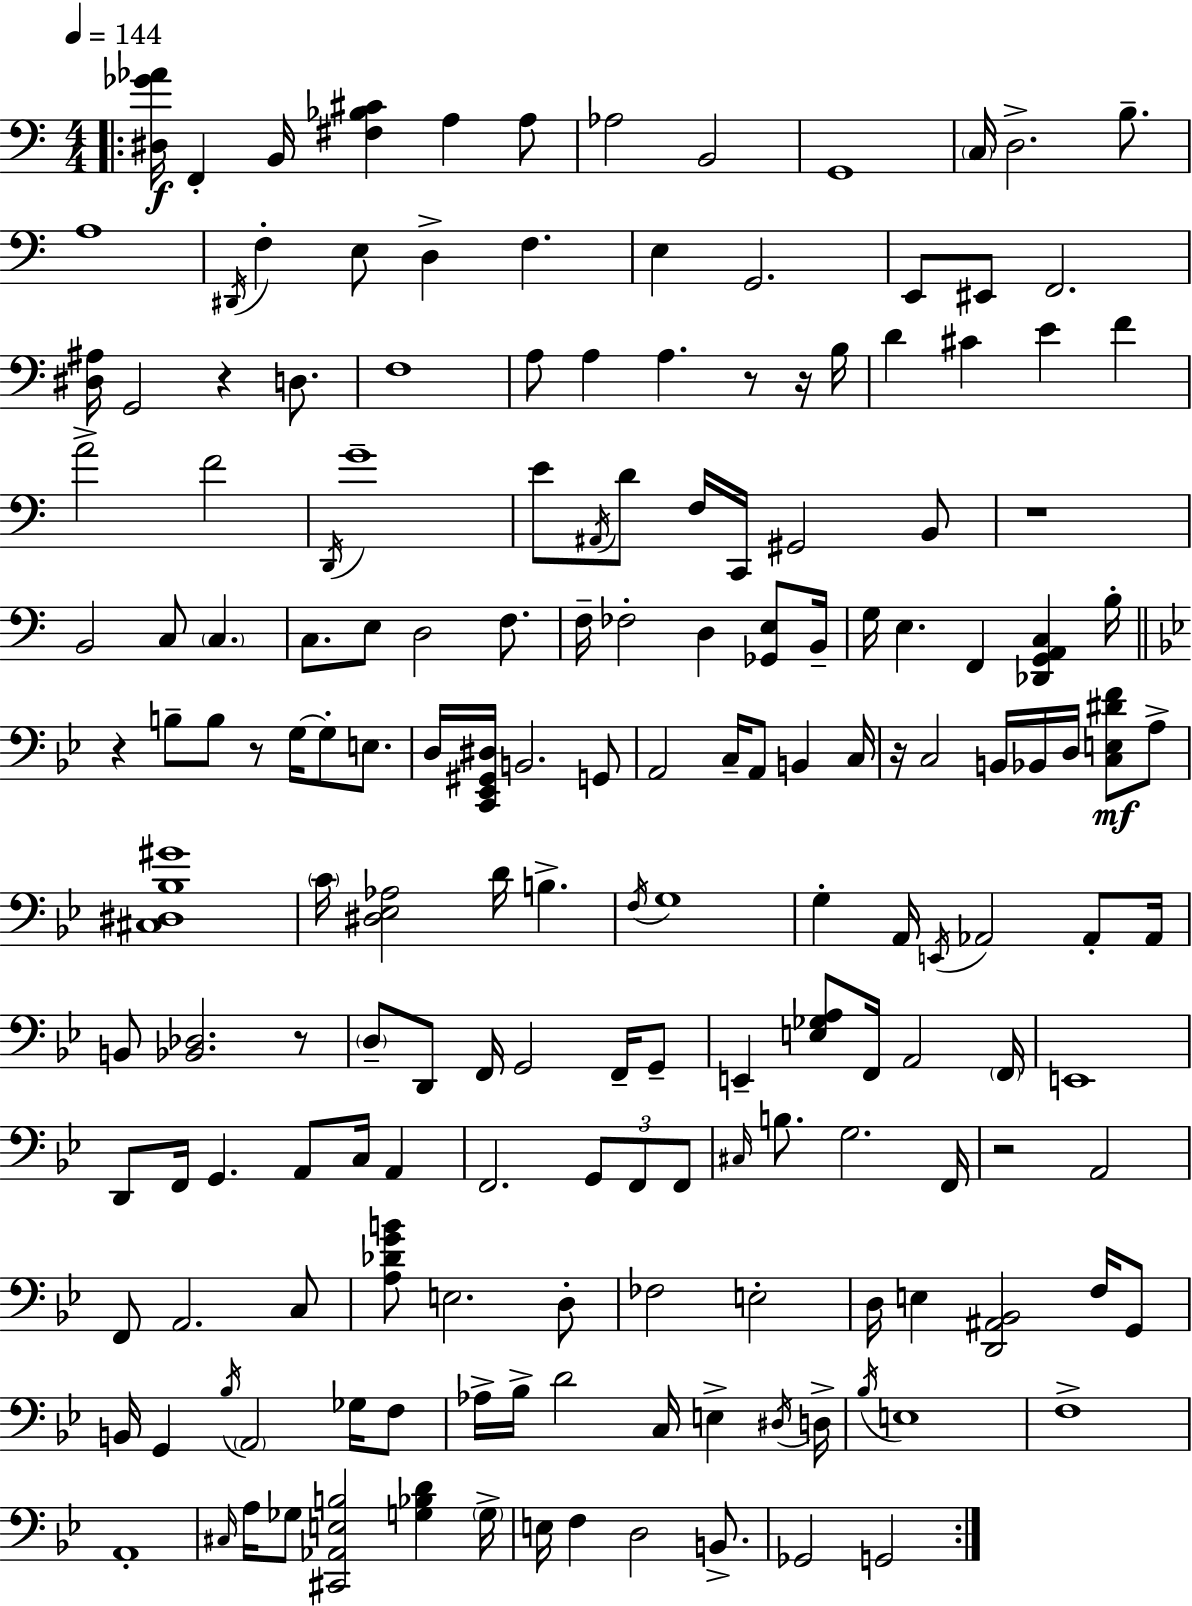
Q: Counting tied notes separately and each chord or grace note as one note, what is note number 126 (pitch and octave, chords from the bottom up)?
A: F2